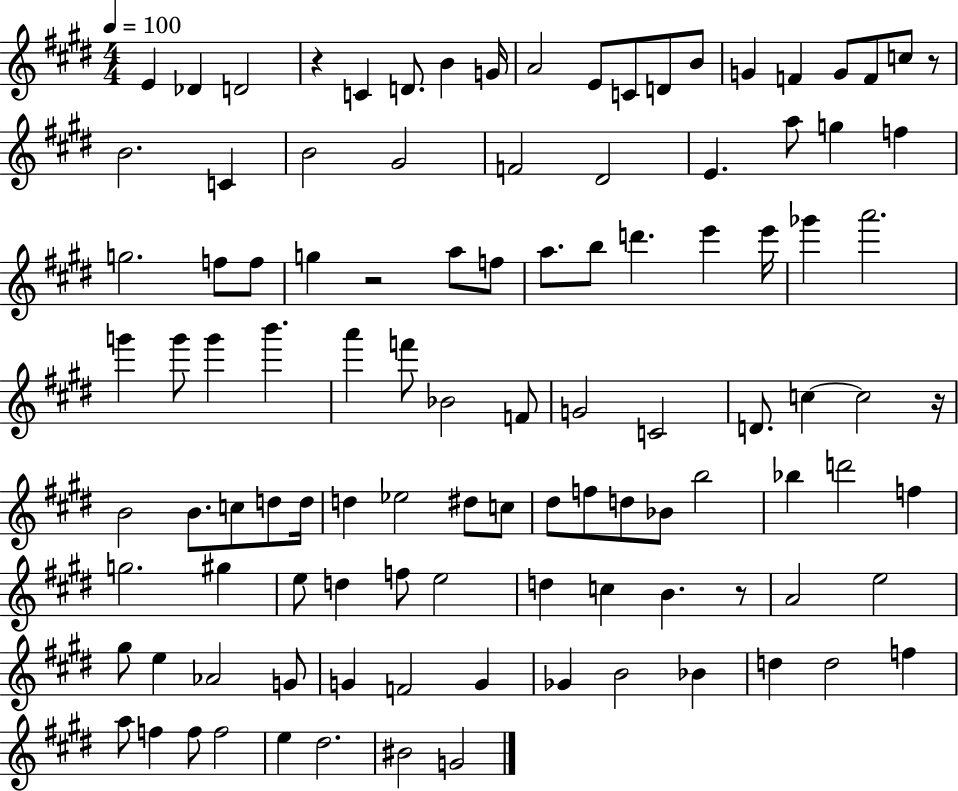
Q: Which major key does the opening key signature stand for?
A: E major